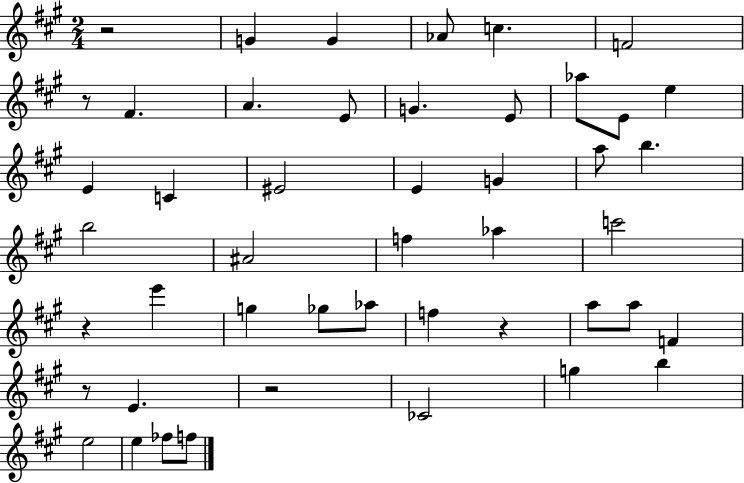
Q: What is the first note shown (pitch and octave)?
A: G4